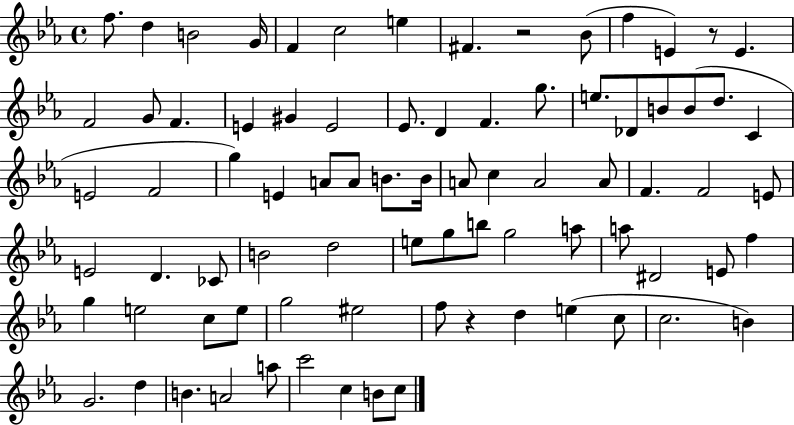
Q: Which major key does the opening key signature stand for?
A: Eb major